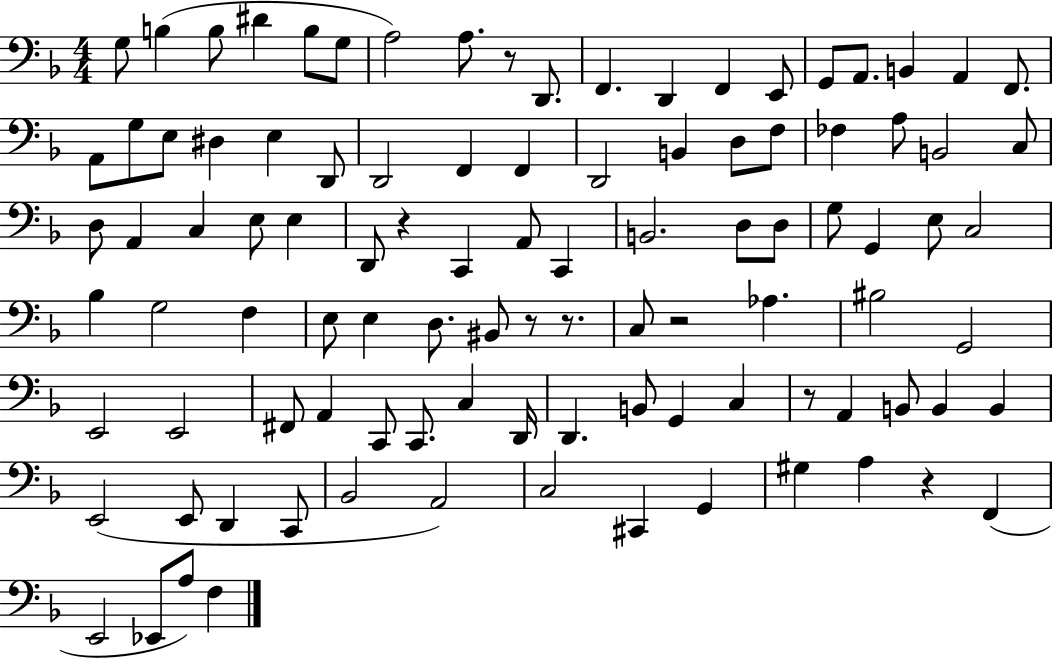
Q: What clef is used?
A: bass